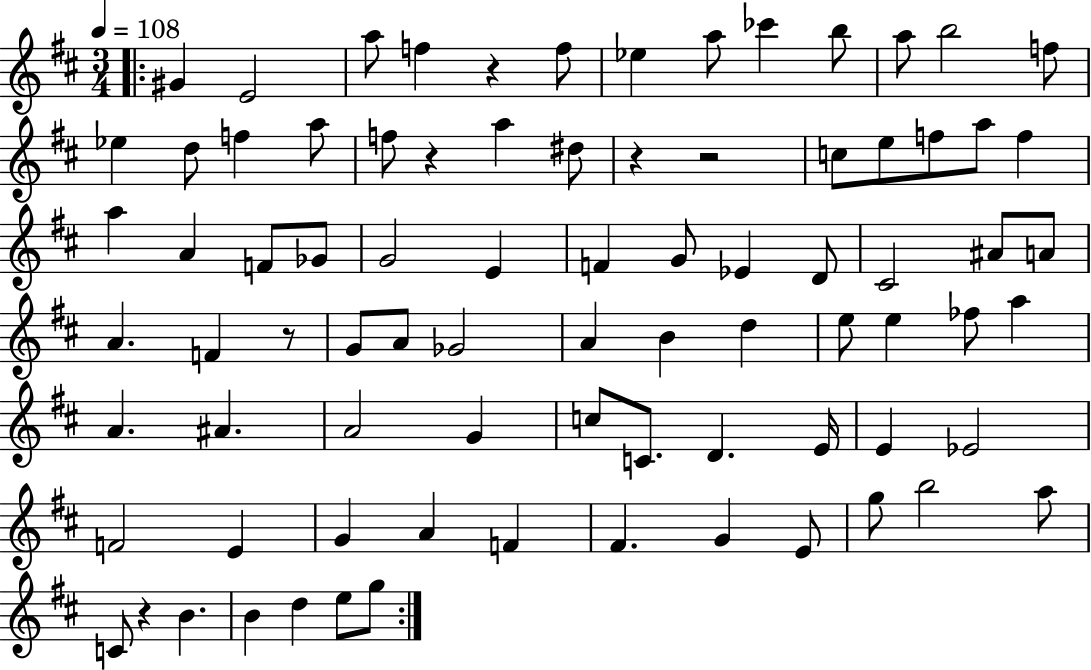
G#4/q E4/h A5/e F5/q R/q F5/e Eb5/q A5/e Cb6/q B5/e A5/e B5/h F5/e Eb5/q D5/e F5/q A5/e F5/e R/q A5/q D#5/e R/q R/h C5/e E5/e F5/e A5/e F5/q A5/q A4/q F4/e Gb4/e G4/h E4/q F4/q G4/e Eb4/q D4/e C#4/h A#4/e A4/e A4/q. F4/q R/e G4/e A4/e Gb4/h A4/q B4/q D5/q E5/e E5/q Fb5/e A5/q A4/q. A#4/q. A4/h G4/q C5/e C4/e. D4/q. E4/s E4/q Eb4/h F4/h E4/q G4/q A4/q F4/q F#4/q. G4/q E4/e G5/e B5/h A5/e C4/e R/q B4/q. B4/q D5/q E5/e G5/e